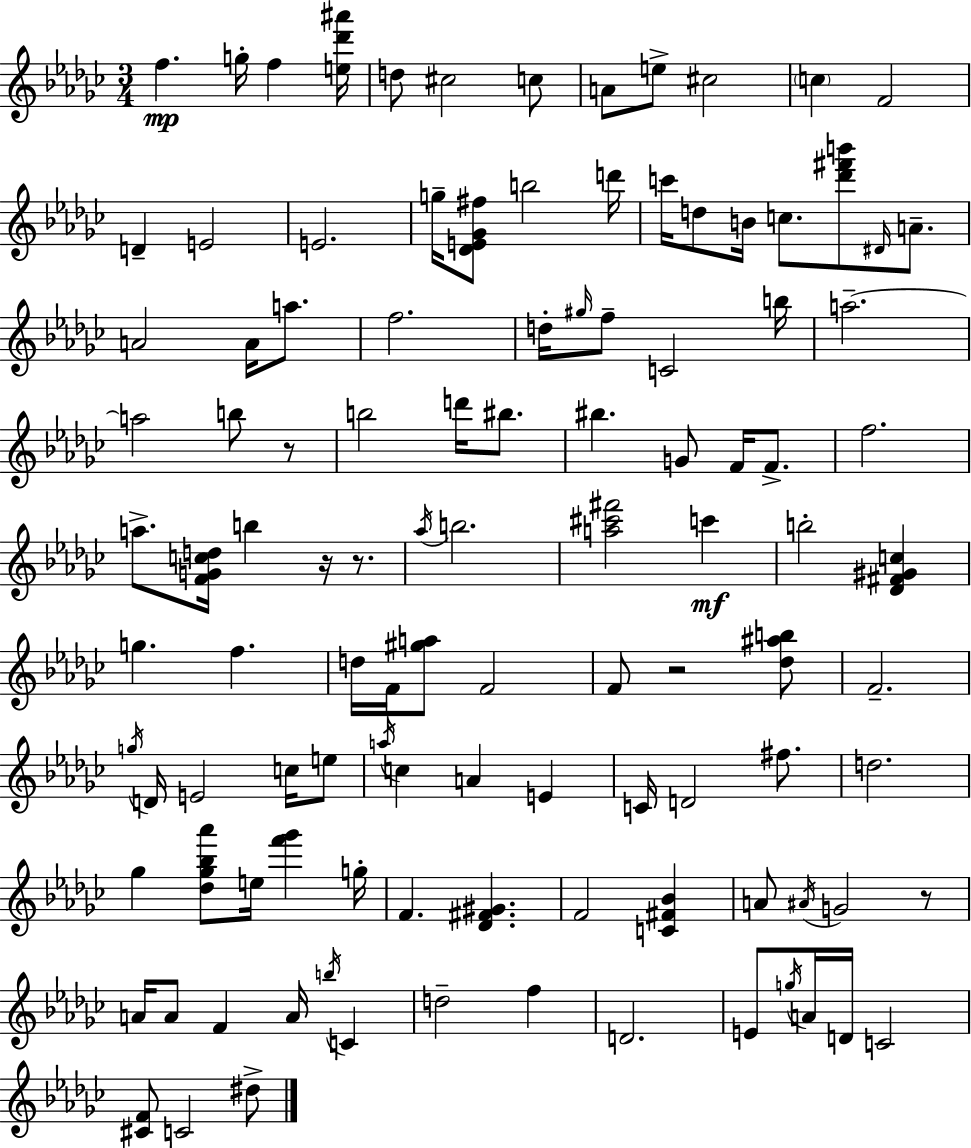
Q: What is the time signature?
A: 3/4